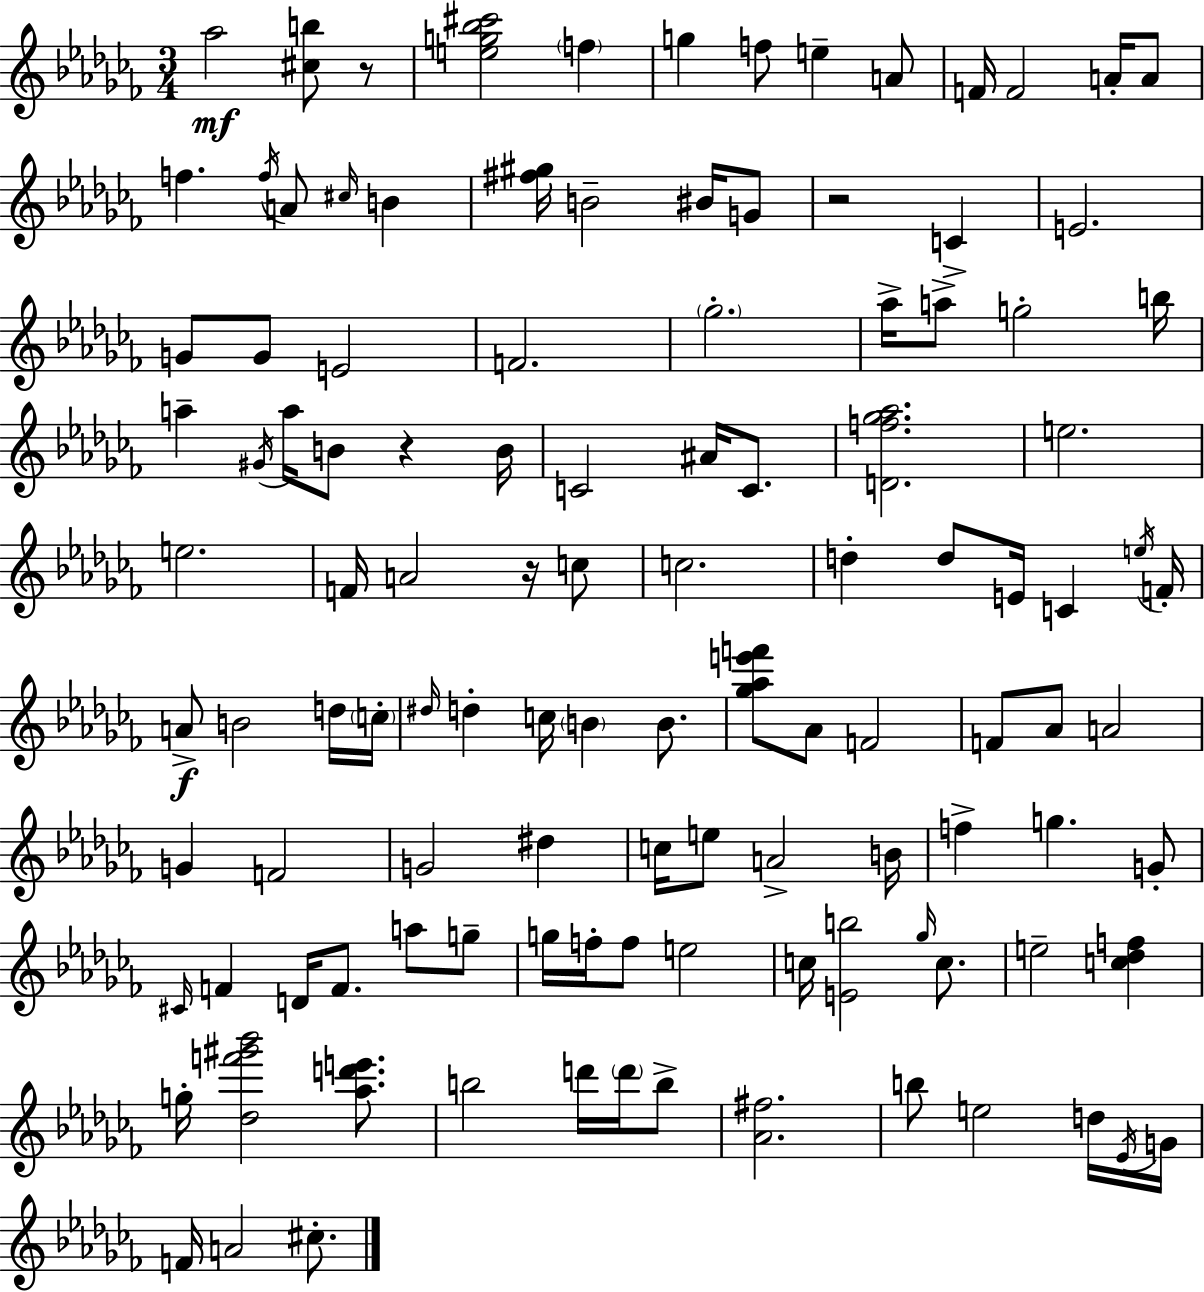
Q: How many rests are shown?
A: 4